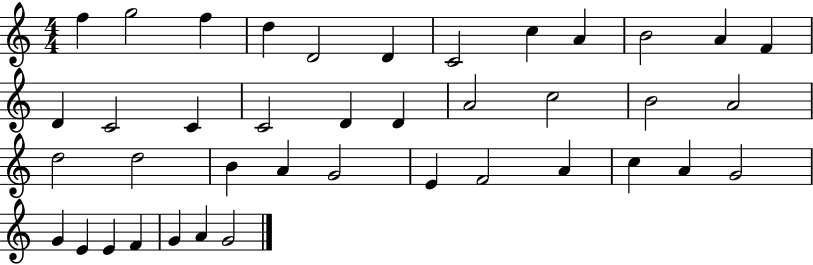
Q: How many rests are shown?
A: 0